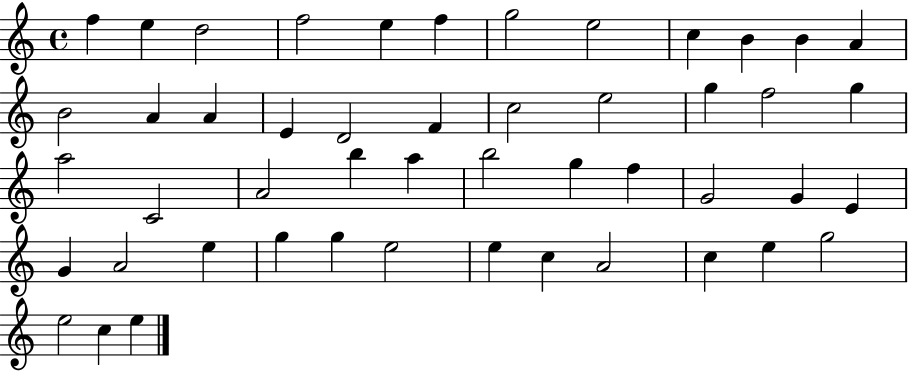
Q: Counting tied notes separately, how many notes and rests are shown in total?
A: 49